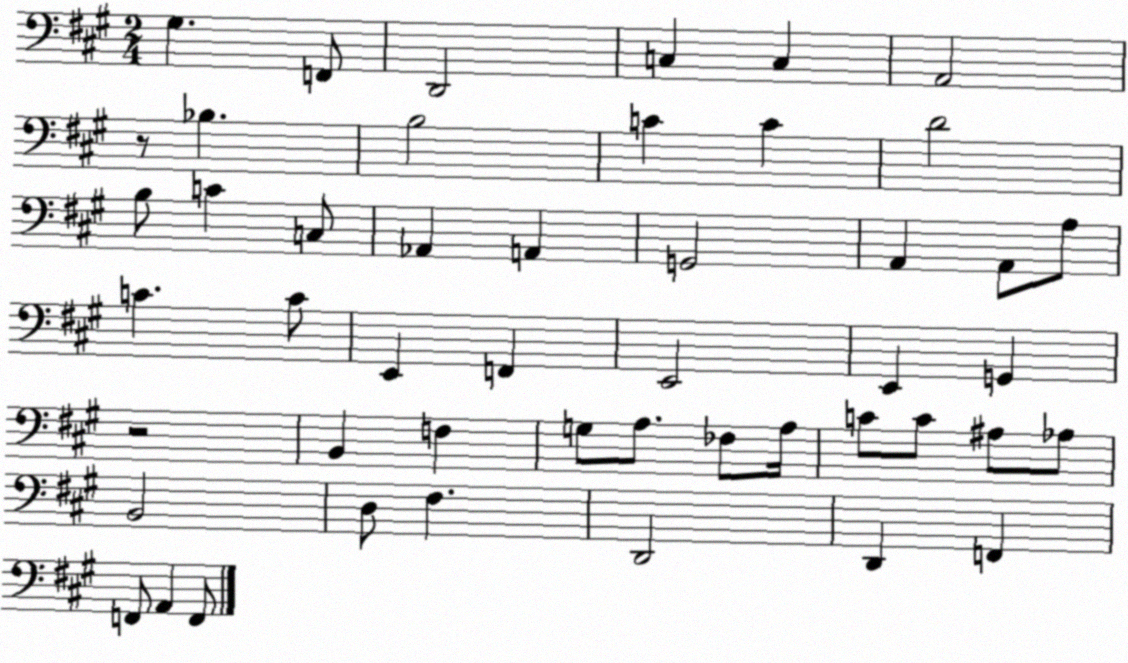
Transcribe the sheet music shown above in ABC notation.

X:1
T:
M:2/4
L:1/8
K:A clef=bass
G,3 =F,, | D,,4 | =C,2 =C,2 | A,,4 |
z _B,3 | B,4 | =C2 =C2 | D4 |
B, =C2 =C, | _A,,2 =A,,2 | =G,,4 | A,,2 A,, A, |
=C3 =C | E,,2 =F,,2 | E,,4 | E,,2 =G,,2 |
z4 | B,,2 =F,2 | =G, A,3/2 _F, A,/2 | =C =C ^A, _A, |
B,,4 | D, F,3 | D,,4 | D,,2 =F,,2 |
=F,, A,,2 =F,, |]